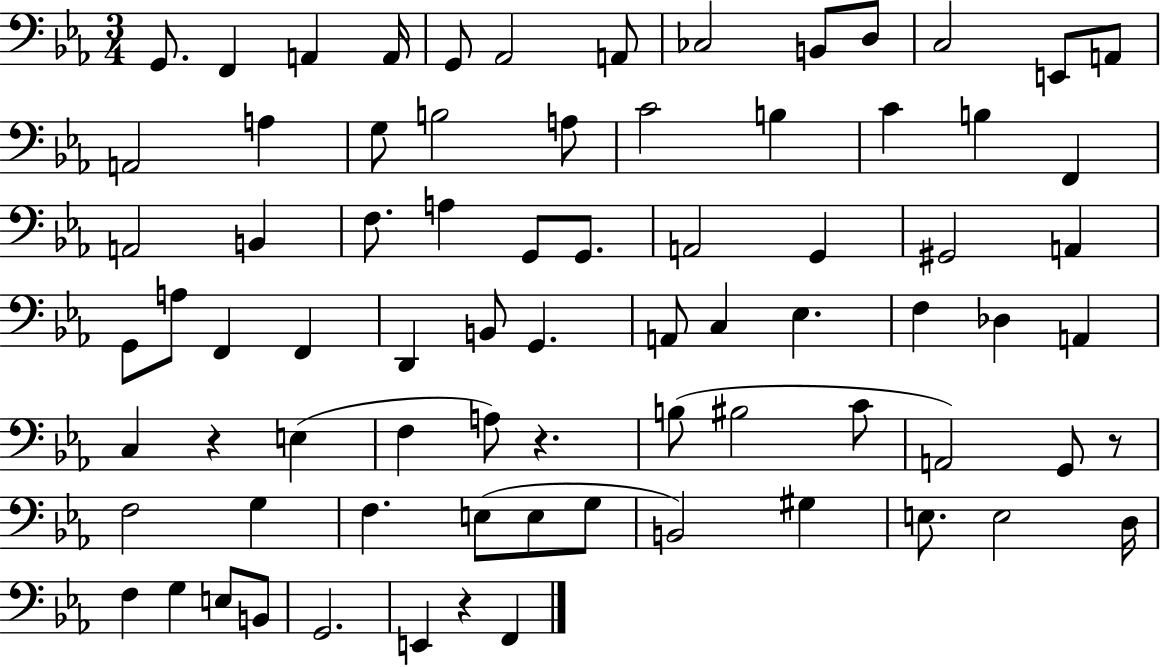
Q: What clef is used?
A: bass